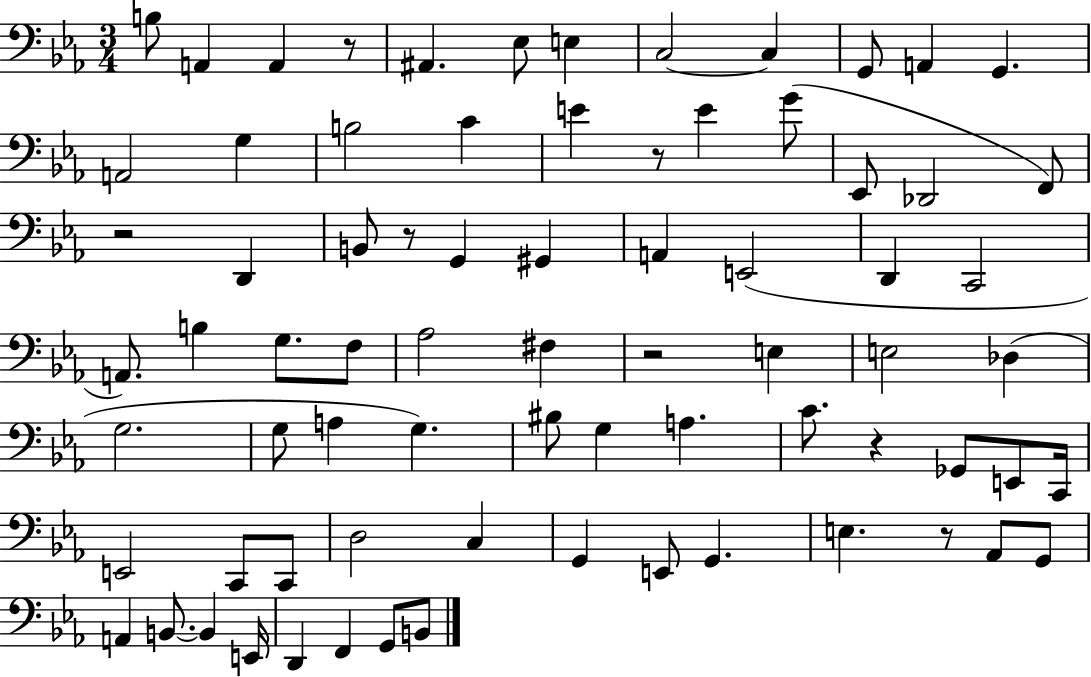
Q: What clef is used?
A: bass